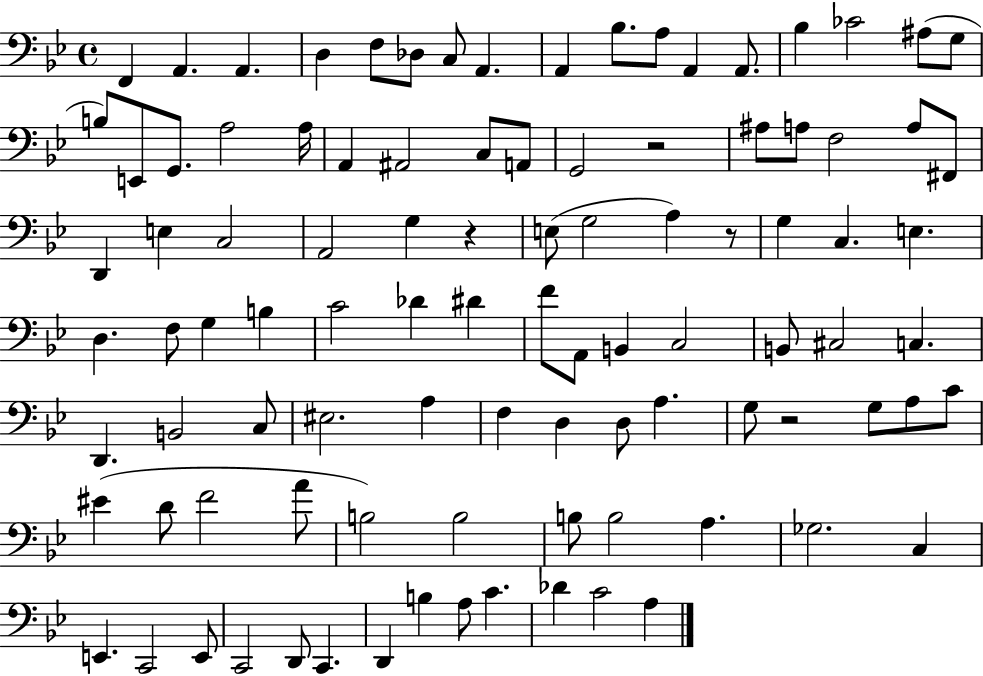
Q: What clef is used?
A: bass